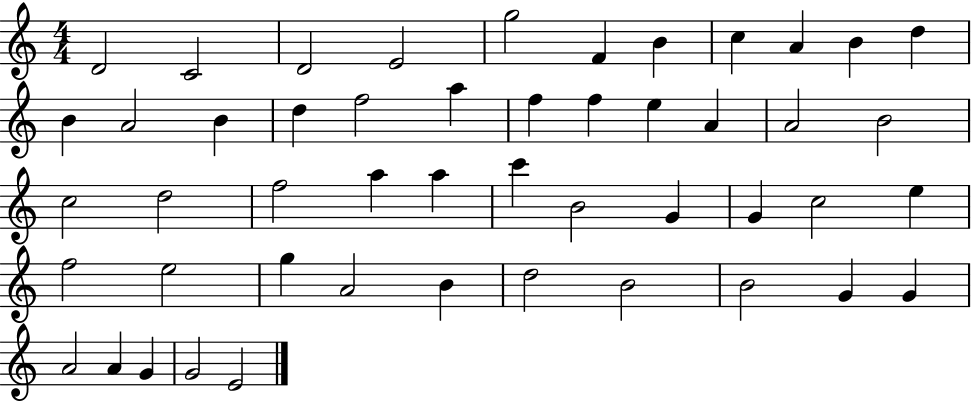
X:1
T:
M:4/4
L:1/8
K:C
D4 C4 | D4 E4 | g4 F2 B2 | c2 A2 B2 d2 |
B2 A4 B2 | d2 f4 a2 | f2 f2 e2 A2 | A4 B4 |
c4 d4 | f4 a2 a2 | c'2 B4 G2 | G2 c4 e2 |
f4 e4 | g2 A4 B2 | d4 B4 | B4 G2 G2 |
A4 A2 G2 | G4 E4 |]